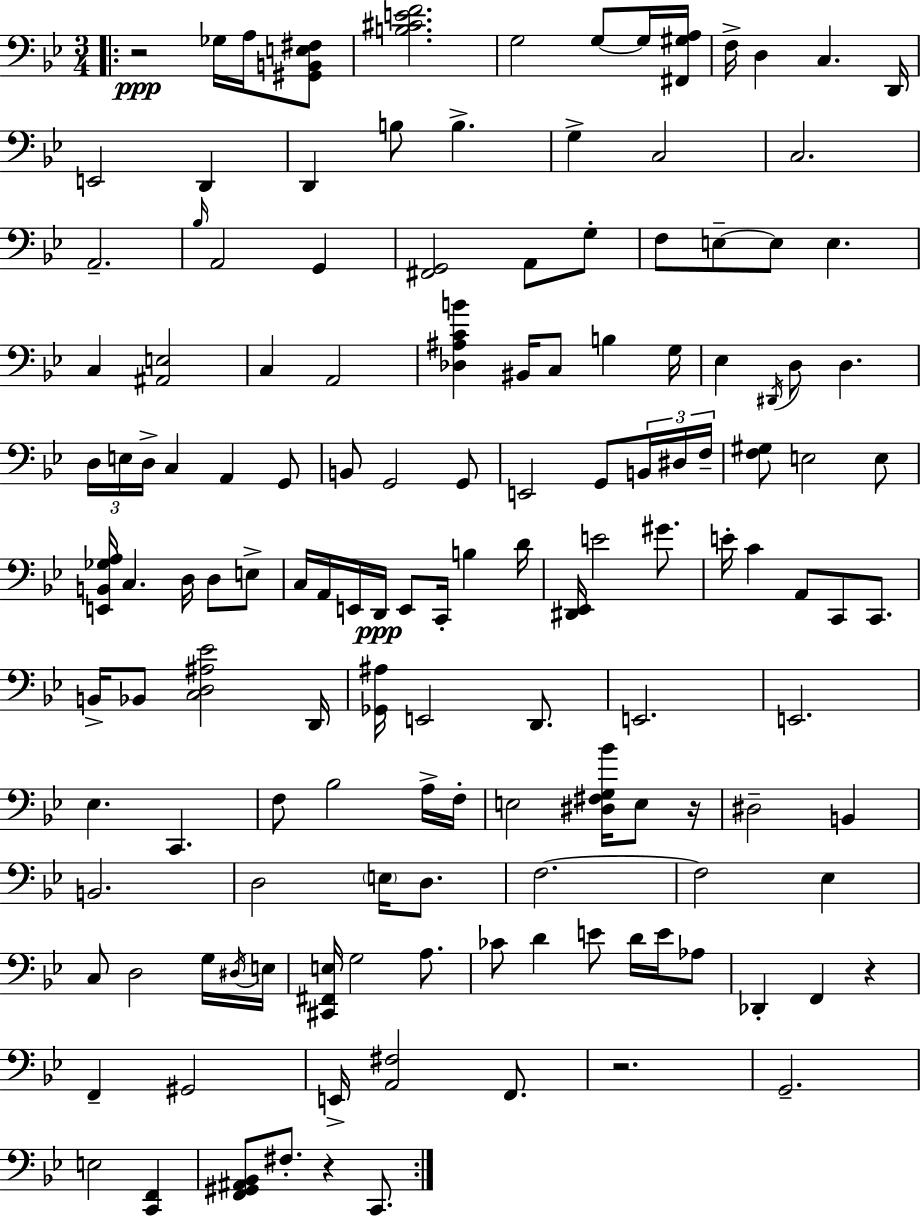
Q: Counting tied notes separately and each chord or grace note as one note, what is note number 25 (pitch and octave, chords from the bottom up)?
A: [F#2,G2]